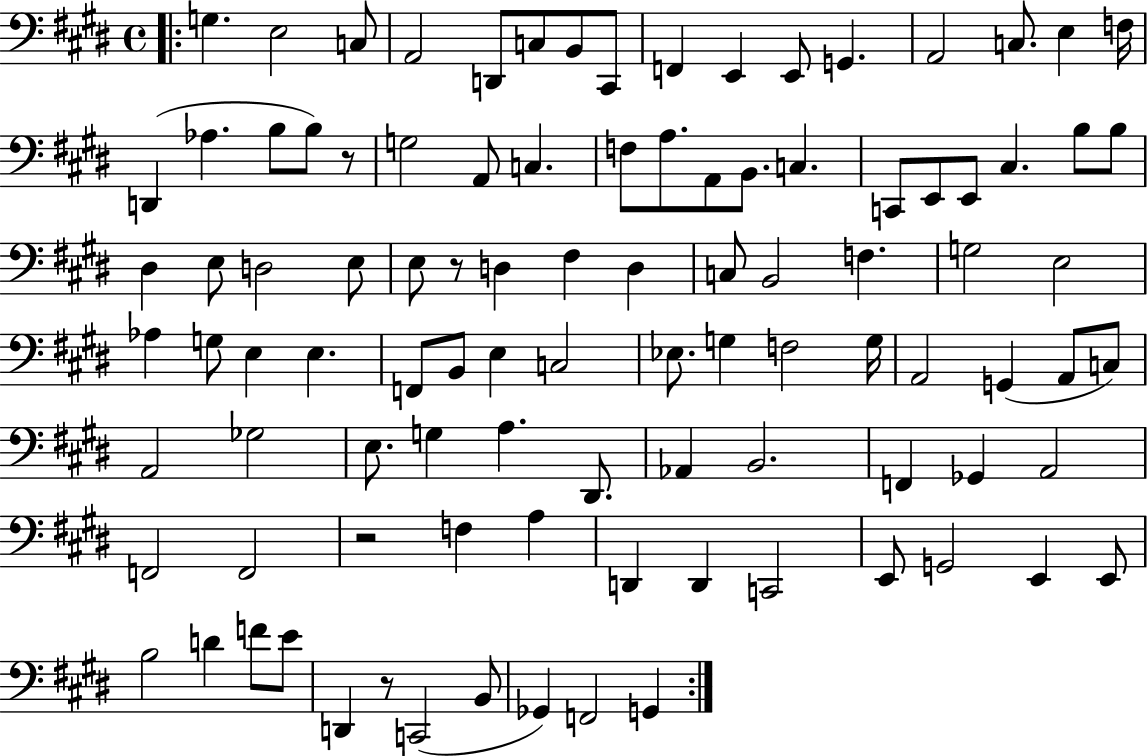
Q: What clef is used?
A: bass